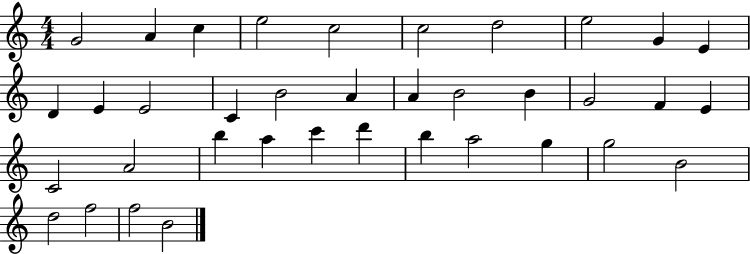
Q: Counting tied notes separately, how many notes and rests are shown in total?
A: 37